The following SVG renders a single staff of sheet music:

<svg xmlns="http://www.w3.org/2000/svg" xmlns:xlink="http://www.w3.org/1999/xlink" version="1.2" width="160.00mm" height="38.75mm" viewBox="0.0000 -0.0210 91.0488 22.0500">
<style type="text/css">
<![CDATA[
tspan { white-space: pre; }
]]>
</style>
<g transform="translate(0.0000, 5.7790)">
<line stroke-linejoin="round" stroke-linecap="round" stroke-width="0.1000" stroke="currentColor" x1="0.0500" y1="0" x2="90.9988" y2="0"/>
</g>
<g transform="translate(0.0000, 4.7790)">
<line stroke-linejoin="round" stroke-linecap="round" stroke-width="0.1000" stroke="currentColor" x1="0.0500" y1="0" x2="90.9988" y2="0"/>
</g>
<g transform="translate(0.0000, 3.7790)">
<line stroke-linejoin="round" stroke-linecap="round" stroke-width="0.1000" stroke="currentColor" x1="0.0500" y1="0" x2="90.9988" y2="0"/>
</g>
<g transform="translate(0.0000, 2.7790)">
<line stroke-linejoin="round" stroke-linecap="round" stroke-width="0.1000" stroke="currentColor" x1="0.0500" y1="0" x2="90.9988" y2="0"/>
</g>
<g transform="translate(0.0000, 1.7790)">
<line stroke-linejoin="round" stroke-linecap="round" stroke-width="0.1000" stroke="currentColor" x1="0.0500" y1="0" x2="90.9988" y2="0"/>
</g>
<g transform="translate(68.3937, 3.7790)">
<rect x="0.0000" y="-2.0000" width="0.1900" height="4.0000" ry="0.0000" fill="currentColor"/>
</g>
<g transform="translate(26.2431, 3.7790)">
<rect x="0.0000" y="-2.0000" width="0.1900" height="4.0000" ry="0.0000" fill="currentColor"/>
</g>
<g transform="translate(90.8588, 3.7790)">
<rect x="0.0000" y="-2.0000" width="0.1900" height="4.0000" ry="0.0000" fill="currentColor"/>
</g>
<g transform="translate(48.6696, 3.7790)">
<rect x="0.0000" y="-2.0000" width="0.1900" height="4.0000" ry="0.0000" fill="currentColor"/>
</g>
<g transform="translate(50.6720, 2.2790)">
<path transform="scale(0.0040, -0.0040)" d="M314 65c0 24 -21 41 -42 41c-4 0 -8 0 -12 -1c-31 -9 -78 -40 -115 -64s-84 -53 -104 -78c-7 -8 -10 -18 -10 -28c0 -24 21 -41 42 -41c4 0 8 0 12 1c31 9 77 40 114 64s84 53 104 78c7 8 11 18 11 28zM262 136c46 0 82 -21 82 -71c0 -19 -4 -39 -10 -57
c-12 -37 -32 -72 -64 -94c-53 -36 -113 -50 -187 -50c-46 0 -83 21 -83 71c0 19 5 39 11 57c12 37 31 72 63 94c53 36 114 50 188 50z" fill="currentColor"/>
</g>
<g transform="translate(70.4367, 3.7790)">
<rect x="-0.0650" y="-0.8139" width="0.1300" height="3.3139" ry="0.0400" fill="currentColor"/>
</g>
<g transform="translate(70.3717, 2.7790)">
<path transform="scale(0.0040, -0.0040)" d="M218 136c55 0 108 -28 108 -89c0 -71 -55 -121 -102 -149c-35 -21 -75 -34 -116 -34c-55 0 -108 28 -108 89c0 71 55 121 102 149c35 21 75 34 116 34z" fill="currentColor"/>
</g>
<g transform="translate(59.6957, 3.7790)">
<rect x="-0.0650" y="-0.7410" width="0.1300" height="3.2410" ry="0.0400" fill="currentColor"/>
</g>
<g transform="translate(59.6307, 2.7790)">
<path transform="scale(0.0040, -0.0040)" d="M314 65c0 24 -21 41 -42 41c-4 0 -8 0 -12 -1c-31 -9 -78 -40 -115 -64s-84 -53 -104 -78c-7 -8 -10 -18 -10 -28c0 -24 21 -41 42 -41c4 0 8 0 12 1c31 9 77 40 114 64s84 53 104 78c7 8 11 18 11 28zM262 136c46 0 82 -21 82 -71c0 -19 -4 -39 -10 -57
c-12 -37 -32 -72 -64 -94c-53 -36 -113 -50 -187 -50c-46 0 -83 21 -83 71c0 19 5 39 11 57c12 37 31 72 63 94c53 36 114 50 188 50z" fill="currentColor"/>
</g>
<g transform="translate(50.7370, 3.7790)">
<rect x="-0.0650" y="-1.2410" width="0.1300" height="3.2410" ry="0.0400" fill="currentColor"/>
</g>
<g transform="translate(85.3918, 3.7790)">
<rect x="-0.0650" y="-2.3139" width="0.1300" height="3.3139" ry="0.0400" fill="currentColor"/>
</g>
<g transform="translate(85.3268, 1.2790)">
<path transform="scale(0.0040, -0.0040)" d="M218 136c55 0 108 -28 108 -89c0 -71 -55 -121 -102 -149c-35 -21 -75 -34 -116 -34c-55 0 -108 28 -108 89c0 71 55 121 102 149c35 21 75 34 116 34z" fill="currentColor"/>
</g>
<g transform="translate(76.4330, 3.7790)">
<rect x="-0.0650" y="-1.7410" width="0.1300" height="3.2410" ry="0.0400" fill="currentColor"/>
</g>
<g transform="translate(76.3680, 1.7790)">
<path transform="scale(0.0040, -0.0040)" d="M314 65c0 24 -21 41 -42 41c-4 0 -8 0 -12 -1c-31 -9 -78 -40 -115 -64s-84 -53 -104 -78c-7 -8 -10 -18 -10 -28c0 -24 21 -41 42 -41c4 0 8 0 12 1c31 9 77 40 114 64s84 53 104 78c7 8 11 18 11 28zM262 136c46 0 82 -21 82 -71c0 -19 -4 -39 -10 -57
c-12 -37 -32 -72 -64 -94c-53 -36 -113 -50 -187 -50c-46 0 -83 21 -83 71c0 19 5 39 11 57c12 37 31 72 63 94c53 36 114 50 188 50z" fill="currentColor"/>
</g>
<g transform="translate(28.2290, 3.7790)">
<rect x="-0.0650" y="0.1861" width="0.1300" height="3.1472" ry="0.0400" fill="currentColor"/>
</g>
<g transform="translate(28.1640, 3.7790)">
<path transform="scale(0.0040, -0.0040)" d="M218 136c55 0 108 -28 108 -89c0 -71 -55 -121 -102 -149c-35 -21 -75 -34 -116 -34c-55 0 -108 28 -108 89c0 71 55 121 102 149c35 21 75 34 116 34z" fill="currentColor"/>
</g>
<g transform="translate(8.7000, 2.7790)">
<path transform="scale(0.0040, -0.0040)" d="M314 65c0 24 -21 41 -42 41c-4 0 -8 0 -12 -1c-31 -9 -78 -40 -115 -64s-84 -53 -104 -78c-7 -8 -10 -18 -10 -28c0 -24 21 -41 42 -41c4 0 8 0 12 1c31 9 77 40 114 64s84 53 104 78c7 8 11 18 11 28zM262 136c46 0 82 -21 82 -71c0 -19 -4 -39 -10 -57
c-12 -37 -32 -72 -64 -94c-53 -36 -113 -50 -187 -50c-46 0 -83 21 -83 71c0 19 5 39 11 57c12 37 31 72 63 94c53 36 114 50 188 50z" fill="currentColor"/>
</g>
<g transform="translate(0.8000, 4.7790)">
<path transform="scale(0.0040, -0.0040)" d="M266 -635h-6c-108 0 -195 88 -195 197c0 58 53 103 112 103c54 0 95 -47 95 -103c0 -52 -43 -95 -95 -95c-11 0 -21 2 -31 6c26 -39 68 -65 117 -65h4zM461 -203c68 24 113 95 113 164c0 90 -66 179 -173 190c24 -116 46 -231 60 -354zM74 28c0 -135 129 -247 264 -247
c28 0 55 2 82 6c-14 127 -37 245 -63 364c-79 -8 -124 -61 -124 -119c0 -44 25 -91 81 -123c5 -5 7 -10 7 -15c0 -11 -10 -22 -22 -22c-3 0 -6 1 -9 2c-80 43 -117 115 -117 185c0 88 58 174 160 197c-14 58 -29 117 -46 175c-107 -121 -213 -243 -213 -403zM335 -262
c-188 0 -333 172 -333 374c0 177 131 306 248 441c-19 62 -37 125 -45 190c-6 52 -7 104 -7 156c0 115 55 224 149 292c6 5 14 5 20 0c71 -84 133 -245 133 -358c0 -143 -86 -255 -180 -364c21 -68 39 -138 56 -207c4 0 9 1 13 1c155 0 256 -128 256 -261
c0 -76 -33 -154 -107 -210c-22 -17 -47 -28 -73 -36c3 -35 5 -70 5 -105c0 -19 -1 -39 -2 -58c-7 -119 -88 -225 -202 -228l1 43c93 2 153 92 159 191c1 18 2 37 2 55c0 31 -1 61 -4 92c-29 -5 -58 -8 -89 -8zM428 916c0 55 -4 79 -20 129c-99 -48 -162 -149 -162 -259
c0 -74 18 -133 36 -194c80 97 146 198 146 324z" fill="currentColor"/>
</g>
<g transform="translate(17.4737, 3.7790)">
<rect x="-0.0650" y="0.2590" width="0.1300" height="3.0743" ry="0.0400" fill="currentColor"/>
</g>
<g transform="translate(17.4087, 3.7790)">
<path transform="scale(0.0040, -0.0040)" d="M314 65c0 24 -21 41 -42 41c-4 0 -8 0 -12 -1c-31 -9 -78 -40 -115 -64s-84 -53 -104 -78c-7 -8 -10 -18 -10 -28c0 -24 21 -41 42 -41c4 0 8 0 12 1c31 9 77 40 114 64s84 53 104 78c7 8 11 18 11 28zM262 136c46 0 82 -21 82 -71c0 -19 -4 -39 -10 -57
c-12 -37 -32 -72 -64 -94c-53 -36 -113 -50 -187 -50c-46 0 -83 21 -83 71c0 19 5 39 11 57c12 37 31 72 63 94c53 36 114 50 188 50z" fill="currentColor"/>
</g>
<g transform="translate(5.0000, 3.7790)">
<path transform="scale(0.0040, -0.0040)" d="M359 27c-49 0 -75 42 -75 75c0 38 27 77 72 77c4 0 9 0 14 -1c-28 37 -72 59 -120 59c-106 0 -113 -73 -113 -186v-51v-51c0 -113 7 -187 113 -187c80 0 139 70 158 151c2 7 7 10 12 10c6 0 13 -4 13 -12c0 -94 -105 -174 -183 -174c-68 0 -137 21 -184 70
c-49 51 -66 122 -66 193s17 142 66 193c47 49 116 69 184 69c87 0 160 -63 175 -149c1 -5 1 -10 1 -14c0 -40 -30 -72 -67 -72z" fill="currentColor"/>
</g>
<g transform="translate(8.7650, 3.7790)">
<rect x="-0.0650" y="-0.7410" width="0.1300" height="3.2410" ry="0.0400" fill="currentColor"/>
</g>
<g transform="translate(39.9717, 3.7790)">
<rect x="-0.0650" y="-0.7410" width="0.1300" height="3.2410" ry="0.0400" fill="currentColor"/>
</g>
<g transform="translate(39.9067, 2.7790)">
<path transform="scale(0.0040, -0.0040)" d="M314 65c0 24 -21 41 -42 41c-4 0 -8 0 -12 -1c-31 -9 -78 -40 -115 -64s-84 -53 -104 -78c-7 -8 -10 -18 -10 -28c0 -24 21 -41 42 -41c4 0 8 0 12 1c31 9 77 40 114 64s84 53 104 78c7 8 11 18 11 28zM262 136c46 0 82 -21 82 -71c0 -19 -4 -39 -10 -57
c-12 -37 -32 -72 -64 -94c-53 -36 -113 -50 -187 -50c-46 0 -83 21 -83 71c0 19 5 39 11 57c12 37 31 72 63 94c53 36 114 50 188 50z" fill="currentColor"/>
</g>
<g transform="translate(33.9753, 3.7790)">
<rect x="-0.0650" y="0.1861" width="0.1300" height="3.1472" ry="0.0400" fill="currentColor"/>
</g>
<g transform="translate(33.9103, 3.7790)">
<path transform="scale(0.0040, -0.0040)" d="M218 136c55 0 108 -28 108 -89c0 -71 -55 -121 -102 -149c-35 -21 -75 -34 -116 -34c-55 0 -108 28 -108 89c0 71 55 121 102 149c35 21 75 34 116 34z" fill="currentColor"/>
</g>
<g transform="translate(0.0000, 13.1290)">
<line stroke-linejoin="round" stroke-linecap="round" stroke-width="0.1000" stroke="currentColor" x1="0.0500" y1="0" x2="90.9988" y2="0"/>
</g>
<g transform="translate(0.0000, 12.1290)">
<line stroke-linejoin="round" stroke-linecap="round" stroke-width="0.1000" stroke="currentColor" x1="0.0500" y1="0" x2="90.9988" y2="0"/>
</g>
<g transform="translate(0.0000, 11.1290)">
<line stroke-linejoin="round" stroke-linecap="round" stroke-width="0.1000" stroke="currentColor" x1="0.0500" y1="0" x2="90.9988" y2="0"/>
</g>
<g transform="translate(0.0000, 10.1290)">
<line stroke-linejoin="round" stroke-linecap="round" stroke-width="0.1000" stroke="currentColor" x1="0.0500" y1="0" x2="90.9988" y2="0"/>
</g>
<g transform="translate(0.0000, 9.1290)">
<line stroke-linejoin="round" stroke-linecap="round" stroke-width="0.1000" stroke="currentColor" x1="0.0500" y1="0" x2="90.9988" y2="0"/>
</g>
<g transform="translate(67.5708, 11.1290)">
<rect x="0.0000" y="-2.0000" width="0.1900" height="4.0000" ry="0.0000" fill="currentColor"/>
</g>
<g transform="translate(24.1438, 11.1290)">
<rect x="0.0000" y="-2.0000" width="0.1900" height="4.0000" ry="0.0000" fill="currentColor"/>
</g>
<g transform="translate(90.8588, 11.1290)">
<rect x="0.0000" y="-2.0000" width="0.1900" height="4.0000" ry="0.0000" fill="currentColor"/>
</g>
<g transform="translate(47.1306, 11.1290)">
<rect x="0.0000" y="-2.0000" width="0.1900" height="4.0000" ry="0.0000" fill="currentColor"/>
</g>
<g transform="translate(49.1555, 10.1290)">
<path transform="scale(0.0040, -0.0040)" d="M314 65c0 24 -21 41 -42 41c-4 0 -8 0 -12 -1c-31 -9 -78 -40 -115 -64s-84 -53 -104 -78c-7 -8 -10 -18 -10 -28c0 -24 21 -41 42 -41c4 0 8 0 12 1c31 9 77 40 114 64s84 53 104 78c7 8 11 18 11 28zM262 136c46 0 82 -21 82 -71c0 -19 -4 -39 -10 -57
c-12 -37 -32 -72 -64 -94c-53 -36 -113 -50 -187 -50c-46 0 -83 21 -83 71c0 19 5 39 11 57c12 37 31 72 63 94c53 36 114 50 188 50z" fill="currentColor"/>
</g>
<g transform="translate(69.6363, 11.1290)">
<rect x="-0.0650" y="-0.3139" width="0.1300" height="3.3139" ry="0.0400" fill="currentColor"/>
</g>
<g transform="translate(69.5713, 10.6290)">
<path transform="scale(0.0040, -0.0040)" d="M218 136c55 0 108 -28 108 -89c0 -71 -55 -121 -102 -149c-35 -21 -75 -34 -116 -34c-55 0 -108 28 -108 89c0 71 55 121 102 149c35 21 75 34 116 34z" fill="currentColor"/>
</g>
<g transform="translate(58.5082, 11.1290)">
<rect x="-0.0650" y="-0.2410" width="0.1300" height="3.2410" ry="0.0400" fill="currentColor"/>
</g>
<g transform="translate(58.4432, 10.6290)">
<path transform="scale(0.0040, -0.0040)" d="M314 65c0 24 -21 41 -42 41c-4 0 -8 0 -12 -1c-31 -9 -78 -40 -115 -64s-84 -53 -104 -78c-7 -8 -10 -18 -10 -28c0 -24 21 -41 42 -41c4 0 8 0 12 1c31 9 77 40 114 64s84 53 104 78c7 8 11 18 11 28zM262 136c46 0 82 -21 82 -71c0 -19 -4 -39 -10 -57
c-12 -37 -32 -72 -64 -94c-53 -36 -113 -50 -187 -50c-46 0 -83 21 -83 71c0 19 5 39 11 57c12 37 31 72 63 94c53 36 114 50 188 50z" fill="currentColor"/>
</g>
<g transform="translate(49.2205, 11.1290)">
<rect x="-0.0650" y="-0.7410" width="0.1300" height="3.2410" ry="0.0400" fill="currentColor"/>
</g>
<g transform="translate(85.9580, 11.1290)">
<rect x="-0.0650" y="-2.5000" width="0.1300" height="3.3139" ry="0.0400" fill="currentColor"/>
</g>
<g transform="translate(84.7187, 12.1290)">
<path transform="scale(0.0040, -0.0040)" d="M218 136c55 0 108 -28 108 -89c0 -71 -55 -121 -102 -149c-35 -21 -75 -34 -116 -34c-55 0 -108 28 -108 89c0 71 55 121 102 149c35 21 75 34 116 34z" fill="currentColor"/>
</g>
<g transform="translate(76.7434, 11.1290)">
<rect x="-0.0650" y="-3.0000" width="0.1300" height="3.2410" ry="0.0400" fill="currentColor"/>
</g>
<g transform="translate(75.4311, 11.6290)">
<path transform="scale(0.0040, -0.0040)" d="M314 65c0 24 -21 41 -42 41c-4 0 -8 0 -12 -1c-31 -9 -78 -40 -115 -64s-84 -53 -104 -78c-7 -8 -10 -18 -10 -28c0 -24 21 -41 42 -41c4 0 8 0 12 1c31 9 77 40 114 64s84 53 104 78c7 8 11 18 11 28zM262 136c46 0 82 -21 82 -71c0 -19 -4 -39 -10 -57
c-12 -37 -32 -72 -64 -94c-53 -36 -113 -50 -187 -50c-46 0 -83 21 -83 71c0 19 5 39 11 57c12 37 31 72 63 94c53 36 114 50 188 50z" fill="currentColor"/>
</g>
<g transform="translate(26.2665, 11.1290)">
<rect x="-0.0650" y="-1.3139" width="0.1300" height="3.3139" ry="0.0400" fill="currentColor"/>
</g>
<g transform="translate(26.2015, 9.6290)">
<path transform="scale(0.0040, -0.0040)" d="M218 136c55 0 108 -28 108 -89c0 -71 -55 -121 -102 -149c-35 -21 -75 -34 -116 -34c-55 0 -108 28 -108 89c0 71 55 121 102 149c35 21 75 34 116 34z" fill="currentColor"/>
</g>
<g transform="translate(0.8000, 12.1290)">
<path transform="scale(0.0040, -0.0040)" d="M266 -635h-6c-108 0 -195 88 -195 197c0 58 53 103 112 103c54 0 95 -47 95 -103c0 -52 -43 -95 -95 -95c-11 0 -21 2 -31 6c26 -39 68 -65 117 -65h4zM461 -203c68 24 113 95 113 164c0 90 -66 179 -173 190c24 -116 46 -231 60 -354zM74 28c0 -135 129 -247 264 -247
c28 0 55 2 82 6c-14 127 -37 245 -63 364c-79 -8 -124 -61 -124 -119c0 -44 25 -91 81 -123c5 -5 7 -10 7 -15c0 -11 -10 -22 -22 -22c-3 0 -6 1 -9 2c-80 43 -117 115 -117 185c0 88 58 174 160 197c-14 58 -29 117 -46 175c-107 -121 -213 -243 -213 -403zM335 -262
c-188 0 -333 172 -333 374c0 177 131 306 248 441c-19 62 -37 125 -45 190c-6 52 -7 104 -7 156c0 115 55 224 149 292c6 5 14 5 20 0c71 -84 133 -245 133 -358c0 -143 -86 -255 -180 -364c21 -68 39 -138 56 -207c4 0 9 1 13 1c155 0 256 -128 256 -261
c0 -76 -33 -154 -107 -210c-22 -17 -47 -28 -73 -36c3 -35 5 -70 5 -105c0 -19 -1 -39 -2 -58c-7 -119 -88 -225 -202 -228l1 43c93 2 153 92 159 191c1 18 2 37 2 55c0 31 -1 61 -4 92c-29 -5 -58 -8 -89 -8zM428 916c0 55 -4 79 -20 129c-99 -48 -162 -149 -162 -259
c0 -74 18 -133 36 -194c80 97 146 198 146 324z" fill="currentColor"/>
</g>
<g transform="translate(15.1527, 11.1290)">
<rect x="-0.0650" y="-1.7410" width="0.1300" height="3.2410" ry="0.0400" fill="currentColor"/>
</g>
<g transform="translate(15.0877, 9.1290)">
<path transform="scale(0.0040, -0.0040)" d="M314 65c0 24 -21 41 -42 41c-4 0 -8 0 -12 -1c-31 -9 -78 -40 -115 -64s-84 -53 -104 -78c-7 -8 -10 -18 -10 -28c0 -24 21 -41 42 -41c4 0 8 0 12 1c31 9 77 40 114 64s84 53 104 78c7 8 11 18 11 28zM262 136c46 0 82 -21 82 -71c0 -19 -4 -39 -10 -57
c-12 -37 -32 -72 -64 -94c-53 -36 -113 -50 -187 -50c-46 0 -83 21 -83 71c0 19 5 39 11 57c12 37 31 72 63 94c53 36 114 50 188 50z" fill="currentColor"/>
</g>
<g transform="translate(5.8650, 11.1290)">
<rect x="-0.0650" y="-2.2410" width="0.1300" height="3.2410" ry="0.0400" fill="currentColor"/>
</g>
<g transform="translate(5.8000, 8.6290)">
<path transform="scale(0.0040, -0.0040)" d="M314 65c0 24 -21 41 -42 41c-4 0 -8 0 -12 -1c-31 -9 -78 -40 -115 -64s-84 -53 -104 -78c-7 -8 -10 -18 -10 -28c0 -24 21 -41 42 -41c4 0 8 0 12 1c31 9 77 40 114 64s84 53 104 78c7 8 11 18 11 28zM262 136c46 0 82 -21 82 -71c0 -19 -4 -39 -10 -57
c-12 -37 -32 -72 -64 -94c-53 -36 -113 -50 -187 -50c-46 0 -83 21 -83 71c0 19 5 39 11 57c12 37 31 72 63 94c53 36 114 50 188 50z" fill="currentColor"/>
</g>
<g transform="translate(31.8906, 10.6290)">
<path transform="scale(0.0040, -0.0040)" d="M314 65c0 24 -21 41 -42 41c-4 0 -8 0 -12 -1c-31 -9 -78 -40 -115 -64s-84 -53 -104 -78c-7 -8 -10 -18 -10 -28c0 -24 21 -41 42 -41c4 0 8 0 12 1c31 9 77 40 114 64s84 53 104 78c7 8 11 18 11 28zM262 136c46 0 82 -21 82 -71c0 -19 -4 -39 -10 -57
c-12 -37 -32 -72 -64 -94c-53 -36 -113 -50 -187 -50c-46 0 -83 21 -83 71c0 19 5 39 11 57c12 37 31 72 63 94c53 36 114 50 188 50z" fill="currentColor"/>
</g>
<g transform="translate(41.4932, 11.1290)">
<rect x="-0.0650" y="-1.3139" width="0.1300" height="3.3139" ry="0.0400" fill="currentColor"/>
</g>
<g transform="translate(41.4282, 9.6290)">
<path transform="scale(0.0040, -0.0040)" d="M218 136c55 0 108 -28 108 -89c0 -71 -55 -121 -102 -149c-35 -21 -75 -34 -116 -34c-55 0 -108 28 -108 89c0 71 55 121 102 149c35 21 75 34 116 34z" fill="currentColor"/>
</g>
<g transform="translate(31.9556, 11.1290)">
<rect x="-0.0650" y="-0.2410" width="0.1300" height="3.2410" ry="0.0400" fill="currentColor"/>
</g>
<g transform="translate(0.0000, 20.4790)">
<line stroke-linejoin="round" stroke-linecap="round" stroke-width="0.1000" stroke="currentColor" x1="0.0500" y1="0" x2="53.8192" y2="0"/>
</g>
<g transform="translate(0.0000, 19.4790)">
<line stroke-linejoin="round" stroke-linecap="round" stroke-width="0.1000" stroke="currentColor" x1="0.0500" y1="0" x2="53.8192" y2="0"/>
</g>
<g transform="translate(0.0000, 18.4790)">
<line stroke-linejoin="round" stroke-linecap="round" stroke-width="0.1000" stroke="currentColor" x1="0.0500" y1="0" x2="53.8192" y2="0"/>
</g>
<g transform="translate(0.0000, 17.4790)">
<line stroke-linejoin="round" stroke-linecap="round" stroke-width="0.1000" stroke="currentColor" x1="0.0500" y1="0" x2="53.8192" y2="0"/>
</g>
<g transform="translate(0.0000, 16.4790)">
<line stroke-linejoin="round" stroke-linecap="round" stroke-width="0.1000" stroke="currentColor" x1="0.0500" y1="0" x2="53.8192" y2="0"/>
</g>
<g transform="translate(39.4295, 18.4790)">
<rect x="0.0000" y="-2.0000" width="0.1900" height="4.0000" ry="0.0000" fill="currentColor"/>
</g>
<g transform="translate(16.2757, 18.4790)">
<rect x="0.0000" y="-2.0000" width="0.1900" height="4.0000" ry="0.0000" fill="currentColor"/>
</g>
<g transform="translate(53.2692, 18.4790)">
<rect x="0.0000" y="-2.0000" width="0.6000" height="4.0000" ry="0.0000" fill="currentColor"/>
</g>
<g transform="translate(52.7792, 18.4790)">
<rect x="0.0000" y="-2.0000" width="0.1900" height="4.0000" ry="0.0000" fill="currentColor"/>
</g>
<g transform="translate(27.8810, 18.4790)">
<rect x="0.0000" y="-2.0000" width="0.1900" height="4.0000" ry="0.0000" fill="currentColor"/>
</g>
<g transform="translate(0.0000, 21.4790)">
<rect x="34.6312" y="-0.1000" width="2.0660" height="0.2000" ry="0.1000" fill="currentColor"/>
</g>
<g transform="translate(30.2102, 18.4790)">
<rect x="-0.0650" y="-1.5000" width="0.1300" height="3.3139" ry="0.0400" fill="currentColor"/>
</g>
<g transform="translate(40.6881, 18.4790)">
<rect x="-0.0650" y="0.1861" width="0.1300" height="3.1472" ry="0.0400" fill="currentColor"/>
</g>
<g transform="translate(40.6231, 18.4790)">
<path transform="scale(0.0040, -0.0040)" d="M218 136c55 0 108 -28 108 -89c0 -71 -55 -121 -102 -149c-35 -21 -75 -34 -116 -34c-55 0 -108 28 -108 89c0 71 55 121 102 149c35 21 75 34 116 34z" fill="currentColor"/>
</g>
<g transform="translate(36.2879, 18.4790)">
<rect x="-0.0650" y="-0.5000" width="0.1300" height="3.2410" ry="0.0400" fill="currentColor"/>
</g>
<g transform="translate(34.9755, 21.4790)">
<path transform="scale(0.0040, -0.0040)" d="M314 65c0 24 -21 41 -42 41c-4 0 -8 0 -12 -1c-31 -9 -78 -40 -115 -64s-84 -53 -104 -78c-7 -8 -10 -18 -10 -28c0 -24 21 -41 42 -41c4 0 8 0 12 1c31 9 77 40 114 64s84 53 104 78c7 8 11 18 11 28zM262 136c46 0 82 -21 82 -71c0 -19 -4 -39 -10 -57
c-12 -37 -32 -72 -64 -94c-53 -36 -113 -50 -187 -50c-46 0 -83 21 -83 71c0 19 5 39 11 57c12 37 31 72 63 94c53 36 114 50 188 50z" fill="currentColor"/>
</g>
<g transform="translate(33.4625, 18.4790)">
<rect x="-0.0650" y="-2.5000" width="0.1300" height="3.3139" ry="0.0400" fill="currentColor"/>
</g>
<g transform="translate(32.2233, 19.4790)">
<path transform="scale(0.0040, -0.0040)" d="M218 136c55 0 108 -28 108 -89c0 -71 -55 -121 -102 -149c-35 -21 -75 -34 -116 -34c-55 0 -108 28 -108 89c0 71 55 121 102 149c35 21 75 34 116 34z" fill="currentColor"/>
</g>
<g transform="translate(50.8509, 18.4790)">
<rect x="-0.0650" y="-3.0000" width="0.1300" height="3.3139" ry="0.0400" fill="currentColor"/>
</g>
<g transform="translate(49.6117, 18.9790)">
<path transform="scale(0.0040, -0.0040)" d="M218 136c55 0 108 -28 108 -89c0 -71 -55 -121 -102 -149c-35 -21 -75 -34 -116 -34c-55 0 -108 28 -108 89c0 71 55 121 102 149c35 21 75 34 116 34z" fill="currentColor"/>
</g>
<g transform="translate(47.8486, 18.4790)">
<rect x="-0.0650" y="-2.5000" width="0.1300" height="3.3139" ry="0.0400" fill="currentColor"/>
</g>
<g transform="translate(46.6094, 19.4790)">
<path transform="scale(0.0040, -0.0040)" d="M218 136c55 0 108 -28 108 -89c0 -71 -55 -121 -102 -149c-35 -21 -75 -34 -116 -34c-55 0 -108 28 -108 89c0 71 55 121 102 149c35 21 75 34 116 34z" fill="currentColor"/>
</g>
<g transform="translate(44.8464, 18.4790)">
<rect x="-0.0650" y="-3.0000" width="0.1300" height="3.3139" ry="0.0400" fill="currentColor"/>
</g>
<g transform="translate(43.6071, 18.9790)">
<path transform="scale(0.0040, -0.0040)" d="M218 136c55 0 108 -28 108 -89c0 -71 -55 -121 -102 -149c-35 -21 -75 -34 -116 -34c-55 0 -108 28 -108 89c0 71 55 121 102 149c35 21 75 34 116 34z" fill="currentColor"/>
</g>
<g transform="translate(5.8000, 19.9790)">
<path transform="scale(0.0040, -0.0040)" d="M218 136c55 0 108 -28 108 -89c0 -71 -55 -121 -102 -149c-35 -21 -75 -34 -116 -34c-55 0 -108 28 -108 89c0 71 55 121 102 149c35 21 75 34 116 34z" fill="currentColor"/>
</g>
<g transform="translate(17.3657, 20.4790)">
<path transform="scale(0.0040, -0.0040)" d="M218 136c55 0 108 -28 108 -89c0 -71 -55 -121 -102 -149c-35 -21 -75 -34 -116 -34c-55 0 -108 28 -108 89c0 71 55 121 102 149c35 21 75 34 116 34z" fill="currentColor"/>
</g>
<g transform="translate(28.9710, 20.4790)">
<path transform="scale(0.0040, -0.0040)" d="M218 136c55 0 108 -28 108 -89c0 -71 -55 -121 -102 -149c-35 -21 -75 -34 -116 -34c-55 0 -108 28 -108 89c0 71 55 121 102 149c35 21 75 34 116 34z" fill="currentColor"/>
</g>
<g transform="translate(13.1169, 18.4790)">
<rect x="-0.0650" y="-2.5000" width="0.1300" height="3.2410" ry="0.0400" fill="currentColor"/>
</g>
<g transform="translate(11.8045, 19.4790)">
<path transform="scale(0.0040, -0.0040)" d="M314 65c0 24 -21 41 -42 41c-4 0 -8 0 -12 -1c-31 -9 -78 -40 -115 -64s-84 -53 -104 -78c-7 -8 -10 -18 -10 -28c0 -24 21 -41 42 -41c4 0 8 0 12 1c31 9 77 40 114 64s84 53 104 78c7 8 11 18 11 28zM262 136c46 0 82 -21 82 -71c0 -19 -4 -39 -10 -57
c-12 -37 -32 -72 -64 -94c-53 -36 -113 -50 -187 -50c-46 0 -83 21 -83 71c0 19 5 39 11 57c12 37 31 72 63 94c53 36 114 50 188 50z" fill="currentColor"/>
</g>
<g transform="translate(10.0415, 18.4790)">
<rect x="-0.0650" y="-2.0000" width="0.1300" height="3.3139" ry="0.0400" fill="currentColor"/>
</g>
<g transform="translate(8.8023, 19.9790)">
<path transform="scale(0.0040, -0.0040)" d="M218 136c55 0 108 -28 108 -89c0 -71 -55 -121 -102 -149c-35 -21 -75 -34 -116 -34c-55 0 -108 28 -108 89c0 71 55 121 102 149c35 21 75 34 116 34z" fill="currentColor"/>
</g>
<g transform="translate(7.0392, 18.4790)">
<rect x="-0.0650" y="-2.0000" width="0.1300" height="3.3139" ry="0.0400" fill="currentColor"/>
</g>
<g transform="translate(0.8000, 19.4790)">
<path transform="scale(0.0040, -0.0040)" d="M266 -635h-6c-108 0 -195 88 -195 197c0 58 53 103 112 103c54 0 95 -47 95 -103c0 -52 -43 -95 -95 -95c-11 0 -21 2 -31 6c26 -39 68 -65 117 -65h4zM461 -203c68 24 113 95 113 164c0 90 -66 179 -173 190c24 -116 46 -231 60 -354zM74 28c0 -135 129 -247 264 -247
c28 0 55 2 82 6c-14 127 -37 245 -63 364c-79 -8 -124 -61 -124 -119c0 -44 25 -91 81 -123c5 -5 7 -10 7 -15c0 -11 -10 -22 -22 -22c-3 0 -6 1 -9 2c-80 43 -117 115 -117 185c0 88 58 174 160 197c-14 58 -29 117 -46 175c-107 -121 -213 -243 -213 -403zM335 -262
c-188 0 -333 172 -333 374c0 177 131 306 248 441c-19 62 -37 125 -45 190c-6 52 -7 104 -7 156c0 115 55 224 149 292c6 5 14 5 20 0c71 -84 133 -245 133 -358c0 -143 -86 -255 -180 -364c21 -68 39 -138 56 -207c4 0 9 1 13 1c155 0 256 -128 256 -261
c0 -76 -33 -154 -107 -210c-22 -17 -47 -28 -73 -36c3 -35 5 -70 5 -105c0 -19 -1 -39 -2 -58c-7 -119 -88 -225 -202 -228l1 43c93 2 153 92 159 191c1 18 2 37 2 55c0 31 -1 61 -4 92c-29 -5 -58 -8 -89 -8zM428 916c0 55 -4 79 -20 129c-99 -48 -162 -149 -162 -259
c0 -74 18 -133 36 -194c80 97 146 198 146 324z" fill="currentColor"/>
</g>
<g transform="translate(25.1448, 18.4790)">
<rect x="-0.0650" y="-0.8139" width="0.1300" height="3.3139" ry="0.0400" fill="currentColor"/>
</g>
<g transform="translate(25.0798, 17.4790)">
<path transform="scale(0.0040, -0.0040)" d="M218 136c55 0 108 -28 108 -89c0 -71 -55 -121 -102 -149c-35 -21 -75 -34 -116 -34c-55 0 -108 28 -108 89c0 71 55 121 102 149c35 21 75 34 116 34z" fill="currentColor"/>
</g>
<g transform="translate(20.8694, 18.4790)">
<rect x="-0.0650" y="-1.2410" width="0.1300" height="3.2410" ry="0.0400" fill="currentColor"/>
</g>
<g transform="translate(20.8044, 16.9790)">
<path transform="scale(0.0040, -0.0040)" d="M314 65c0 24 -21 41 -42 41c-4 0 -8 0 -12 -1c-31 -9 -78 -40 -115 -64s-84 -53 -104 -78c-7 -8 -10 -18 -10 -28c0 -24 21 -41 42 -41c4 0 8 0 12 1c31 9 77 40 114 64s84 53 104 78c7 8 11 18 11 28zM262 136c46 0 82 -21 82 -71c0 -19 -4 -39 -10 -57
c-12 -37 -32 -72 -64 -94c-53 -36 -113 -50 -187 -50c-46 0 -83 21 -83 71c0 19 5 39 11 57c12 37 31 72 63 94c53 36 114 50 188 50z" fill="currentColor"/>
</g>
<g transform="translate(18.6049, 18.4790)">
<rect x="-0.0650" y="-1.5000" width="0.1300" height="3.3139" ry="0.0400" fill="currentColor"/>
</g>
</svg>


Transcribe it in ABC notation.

X:1
T:
M:C
L:1/8
K:C
d4 B4 | B2 B2 d4 | e4 d4 | d2 f4 g2 |
g4 f4 | e2 c4 e2 | d4 c4 | c2 A4 G2 |
F2 F2 G4 | E2 e4 d2 | E2 G2 C4 | B2 A2 G2 A2 |]